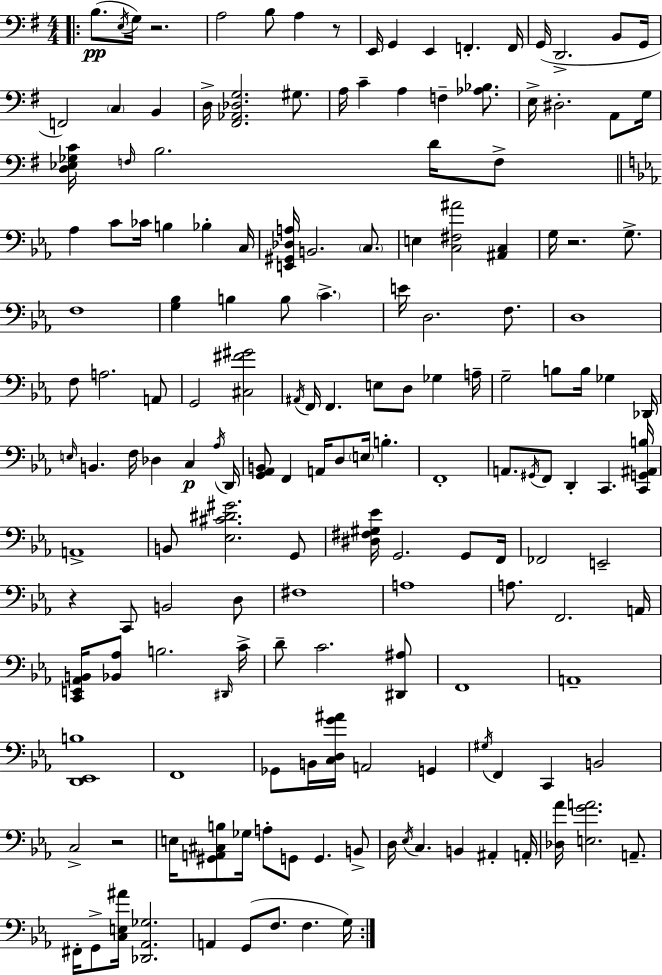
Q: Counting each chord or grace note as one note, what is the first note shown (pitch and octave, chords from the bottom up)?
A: B3